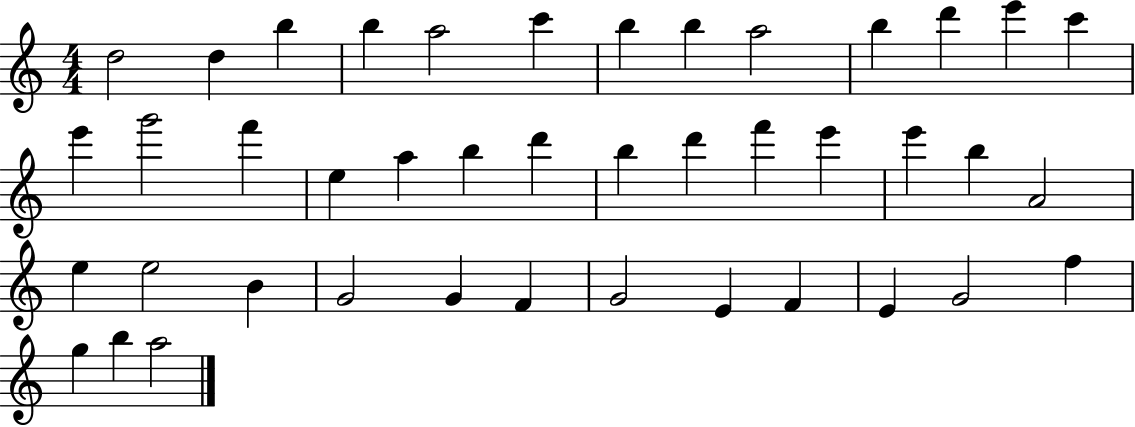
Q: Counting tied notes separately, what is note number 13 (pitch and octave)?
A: C6